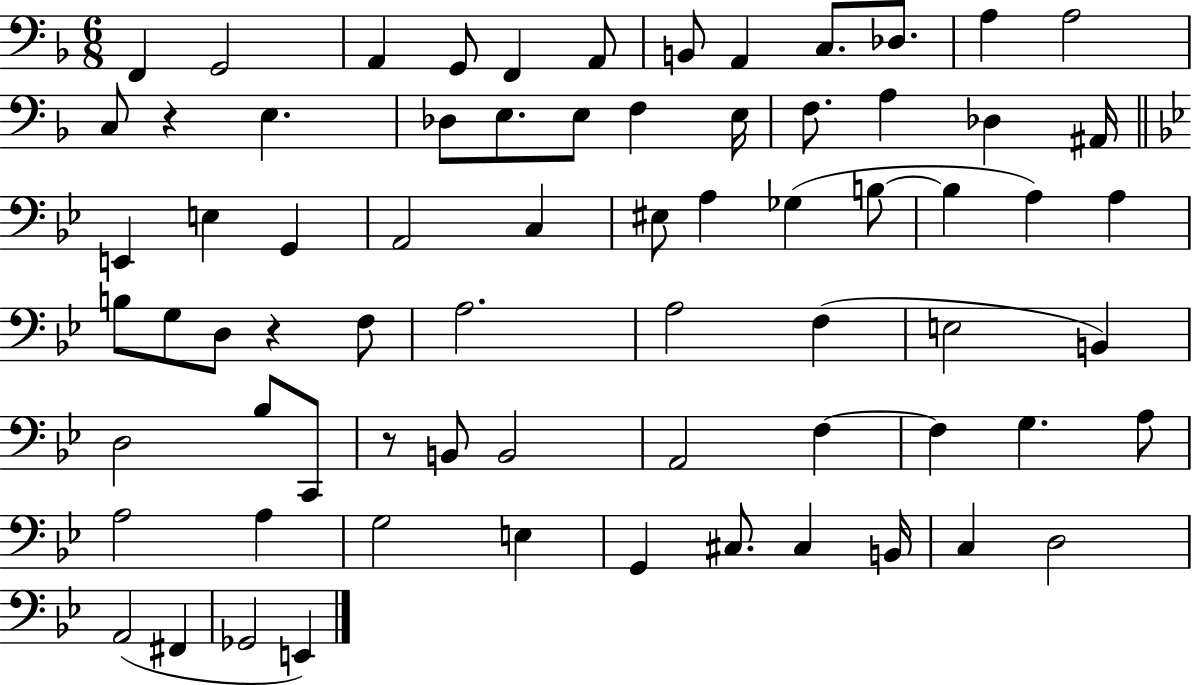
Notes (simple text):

F2/q G2/h A2/q G2/e F2/q A2/e B2/e A2/q C3/e. Db3/e. A3/q A3/h C3/e R/q E3/q. Db3/e E3/e. E3/e F3/q E3/s F3/e. A3/q Db3/q A#2/s E2/q E3/q G2/q A2/h C3/q E#3/e A3/q Gb3/q B3/e B3/q A3/q A3/q B3/e G3/e D3/e R/q F3/e A3/h. A3/h F3/q E3/h B2/q D3/h Bb3/e C2/e R/e B2/e B2/h A2/h F3/q F3/q G3/q. A3/e A3/h A3/q G3/h E3/q G2/q C#3/e. C#3/q B2/s C3/q D3/h A2/h F#2/q Gb2/h E2/q